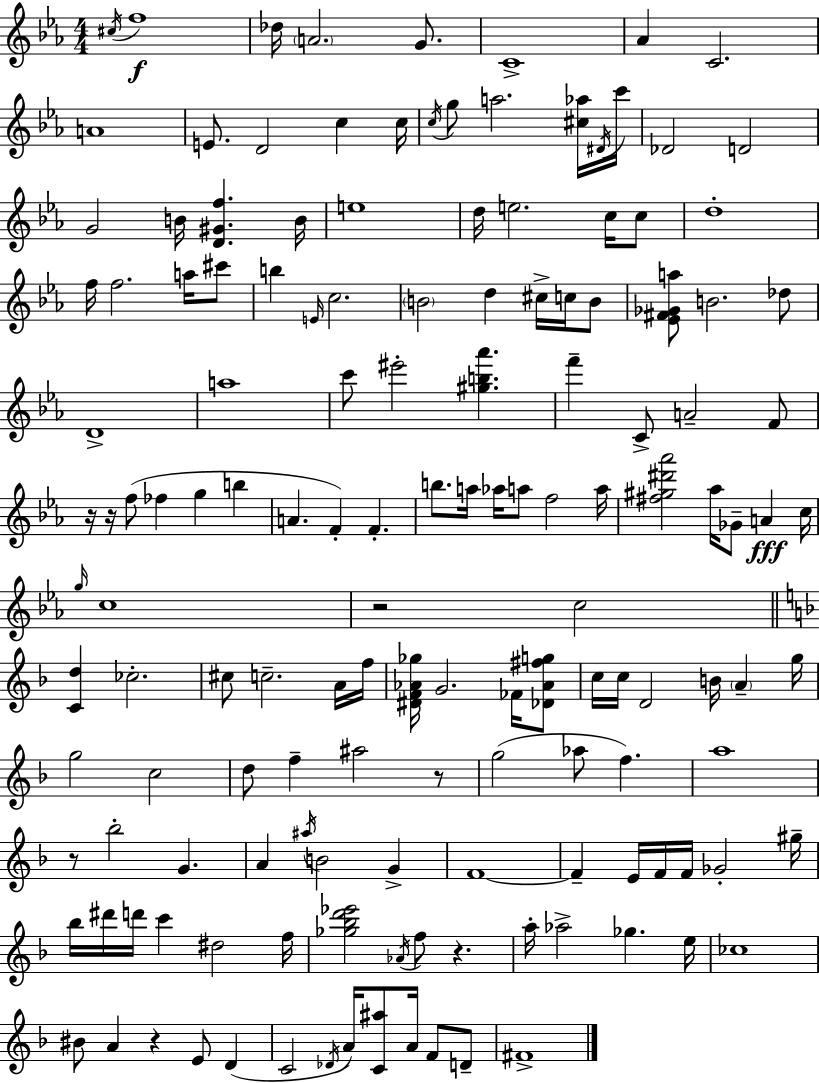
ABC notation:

X:1
T:
M:4/4
L:1/8
K:Cm
{/^c/2} !f!f8 | _d/2 =A6 G3/2 | !accent!C8 | A2 C6 |
=A8 | =E3/2 D4 c2 c/2 | {/c/2} g =a6 [^c_a]/2 {/^D/2} =c'/2 | _D4 =D4 |
G4 =B/2 [D^Gf]3 =B/2 | =e8 | d/2 =e6 c/2 c | .d8 |
f/2 f6 =a/2 ^c' | =b2 {=E/2} c6 | =B4 d2 !accent!^c/2 =c/2 =B | [E^F_G=a] =B6 _d |
!accent!D8 | =a8 | c' .^e'4 [^g=ba']3 | !tenuto!f'2 !accent!C !tenuto!=A4 F |
z/2 z/2 (f _f2 g2 =b2 | =A3 .F2) .F3 | =b3/2 =a/2 _a/2 =a f4 =a/2 | [^f^g^d'a']4 a/2 !tenuto!_G !fff!=A2 c/2 |
{g/2} c8 | z4 c4 ||
K:Dm
[Cd]2 ._c6 | ^c !tenuto!=c6 A/2 f/2 | [^DF_A_g]/2 =G6 _F/2 [_D_A^f=g] | c/2 c/2 D4 =B/2 !tenuto!A2 g/2 |
g4 c4 | d !tenuto!f2 ^a4 z | (g4 _a f3) | a8 |
z .b4 G3 | A2 {/^a/2} =B4 !accent!G2 | F8- | !tenuto!F2 E/2 F/2 F/2 ._G4 !tenuto!^g/2 |
b/2 ^d'/2 =d'/2 c'2 ^d4 f/2 | [_gbd'_e']4 {/_A/2} f z3 | .a/2 !accent!_a4 _g3 e/2 | _c8 |
^B A2 z2 E (D2 | C4 {/_D/2} A/2) [C^a] =A/2 F !tenuto!=D | !accent!^F8 |]